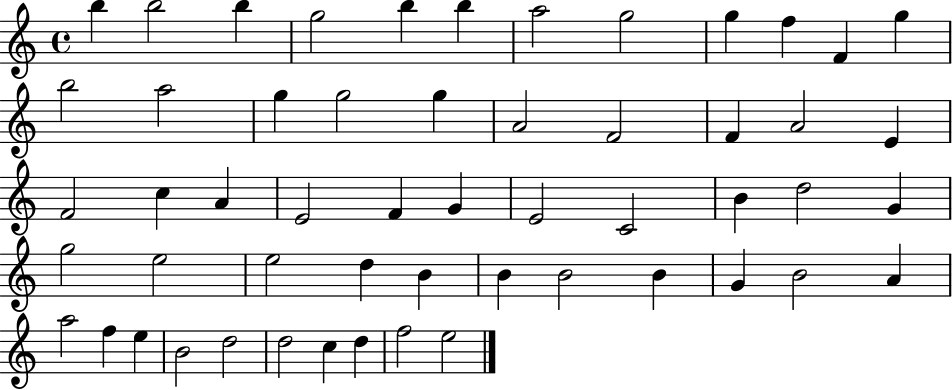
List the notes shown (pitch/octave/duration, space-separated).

B5/q B5/h B5/q G5/h B5/q B5/q A5/h G5/h G5/q F5/q F4/q G5/q B5/h A5/h G5/q G5/h G5/q A4/h F4/h F4/q A4/h E4/q F4/h C5/q A4/q E4/h F4/q G4/q E4/h C4/h B4/q D5/h G4/q G5/h E5/h E5/h D5/q B4/q B4/q B4/h B4/q G4/q B4/h A4/q A5/h F5/q E5/q B4/h D5/h D5/h C5/q D5/q F5/h E5/h